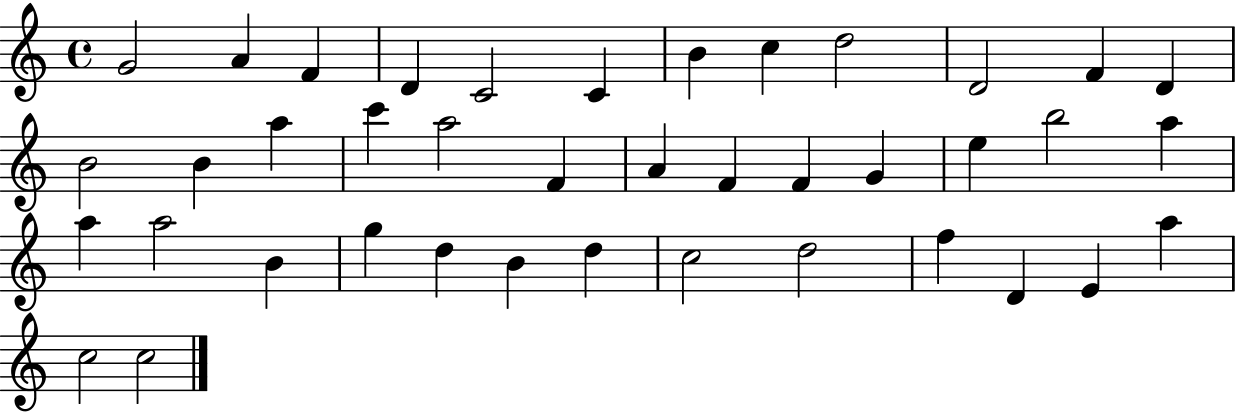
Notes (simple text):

G4/h A4/q F4/q D4/q C4/h C4/q B4/q C5/q D5/h D4/h F4/q D4/q B4/h B4/q A5/q C6/q A5/h F4/q A4/q F4/q F4/q G4/q E5/q B5/h A5/q A5/q A5/h B4/q G5/q D5/q B4/q D5/q C5/h D5/h F5/q D4/q E4/q A5/q C5/h C5/h